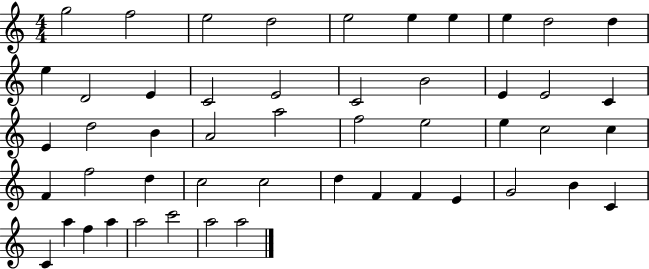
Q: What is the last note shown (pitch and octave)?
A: A5